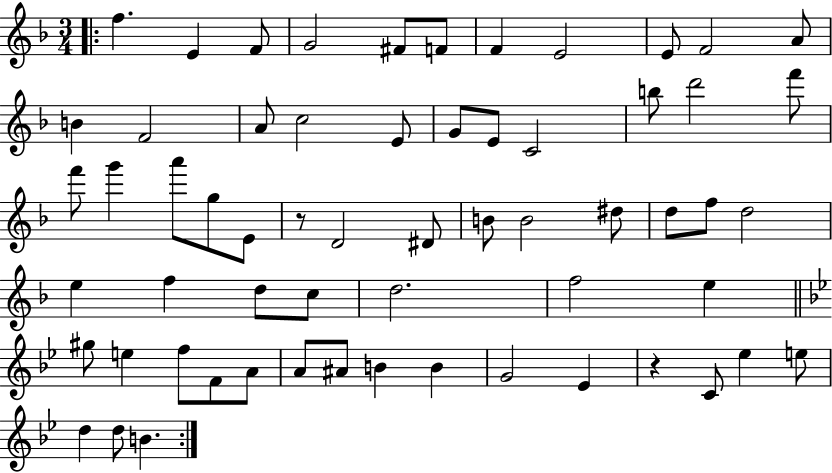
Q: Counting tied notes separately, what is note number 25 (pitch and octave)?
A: A6